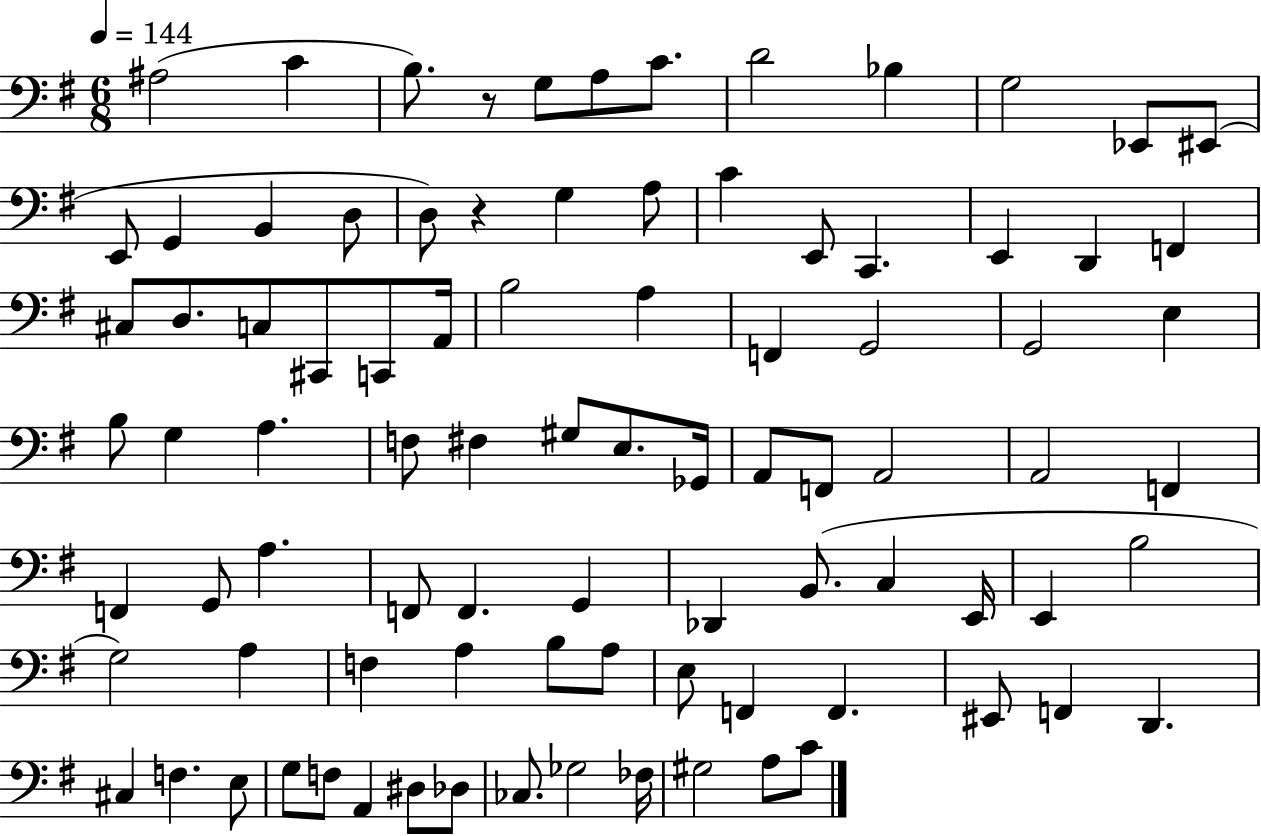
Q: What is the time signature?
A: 6/8